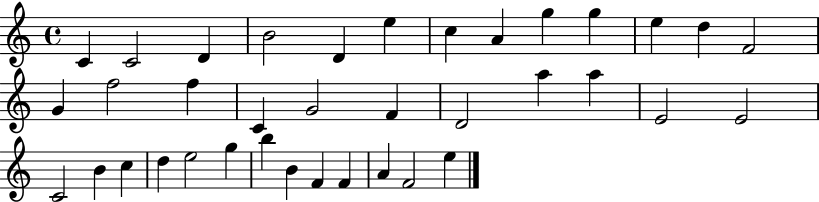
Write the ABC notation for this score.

X:1
T:
M:C
L:1/8
K:C
C2 C4 D2 | B4 D2 e2 | c2 A2 g2 g2 | e2 d2 F4 |
G2 f4 f2 | C2 G4 F2 | D4 a2 a2 | E4 E4 |
C4 B2 c2 | d2 e4 g2 | b2 B2 F2 F2 | A2 F4 e2 |]